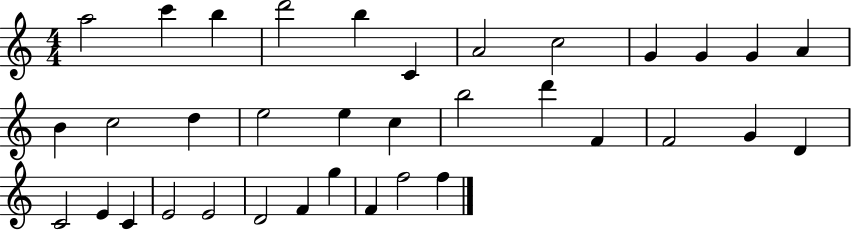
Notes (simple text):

A5/h C6/q B5/q D6/h B5/q C4/q A4/h C5/h G4/q G4/q G4/q A4/q B4/q C5/h D5/q E5/h E5/q C5/q B5/h D6/q F4/q F4/h G4/q D4/q C4/h E4/q C4/q E4/h E4/h D4/h F4/q G5/q F4/q F5/h F5/q